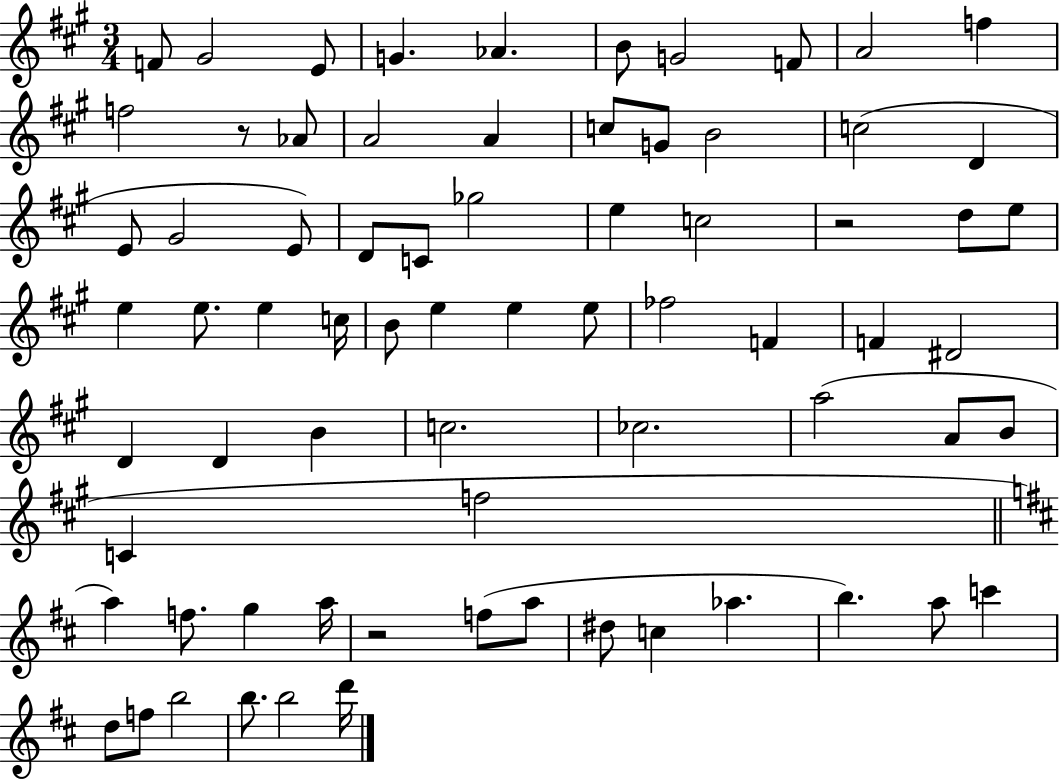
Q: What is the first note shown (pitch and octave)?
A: F4